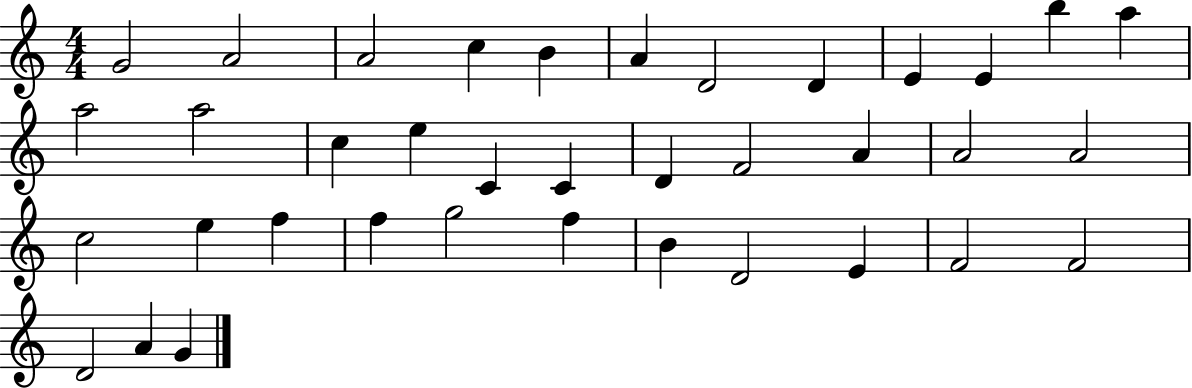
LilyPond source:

{
  \clef treble
  \numericTimeSignature
  \time 4/4
  \key c \major
  g'2 a'2 | a'2 c''4 b'4 | a'4 d'2 d'4 | e'4 e'4 b''4 a''4 | \break a''2 a''2 | c''4 e''4 c'4 c'4 | d'4 f'2 a'4 | a'2 a'2 | \break c''2 e''4 f''4 | f''4 g''2 f''4 | b'4 d'2 e'4 | f'2 f'2 | \break d'2 a'4 g'4 | \bar "|."
}